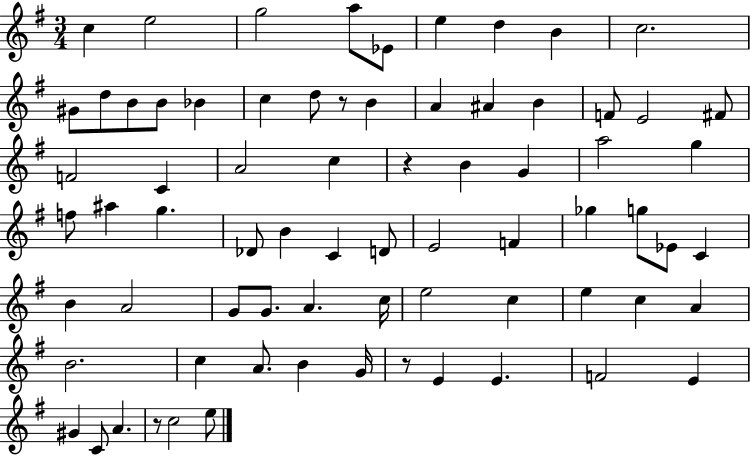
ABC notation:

X:1
T:
M:3/4
L:1/8
K:G
c2 e4 | g4 a _E | e2 d2 B2 | c6 |
^G d B B _B2 | c2 d z B2 | A2 ^A2 B2 | =F E4 ^F |
=F4 C2 | A4 c2 | z2 B2 G2 | a4 g2 |
=f ^a2 g3 | _D B2 C2 =D | E4 =F2 | _g2 =g _E C2 |
B2 A4 | G G3/2 A3 c/2 | e4 c2 | e2 c2 A2 |
B6 | c2 A3/2 B2 G/2 | z E2 E3 | =F4 E2 |
^G2 C A3 | z c4 e |]